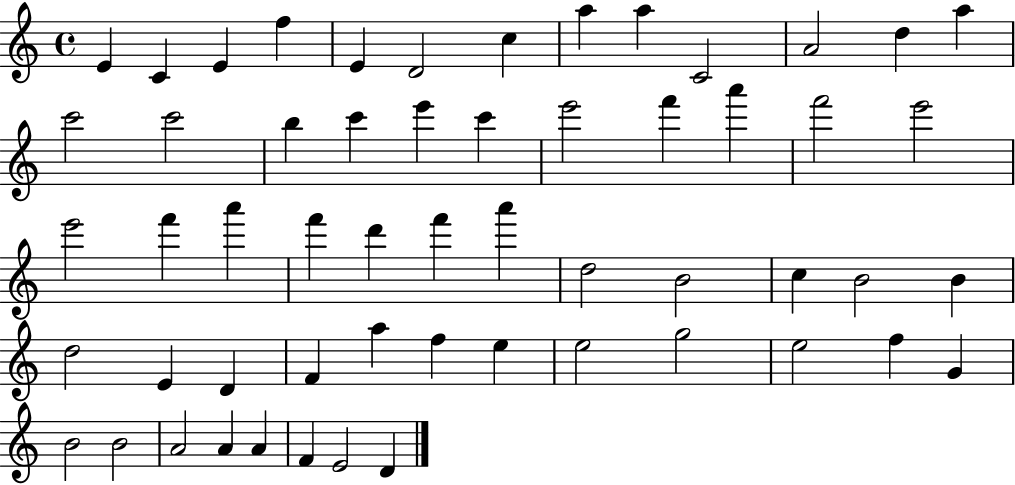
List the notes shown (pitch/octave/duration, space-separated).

E4/q C4/q E4/q F5/q E4/q D4/h C5/q A5/q A5/q C4/h A4/h D5/q A5/q C6/h C6/h B5/q C6/q E6/q C6/q E6/h F6/q A6/q F6/h E6/h E6/h F6/q A6/q F6/q D6/q F6/q A6/q D5/h B4/h C5/q B4/h B4/q D5/h E4/q D4/q F4/q A5/q F5/q E5/q E5/h G5/h E5/h F5/q G4/q B4/h B4/h A4/h A4/q A4/q F4/q E4/h D4/q